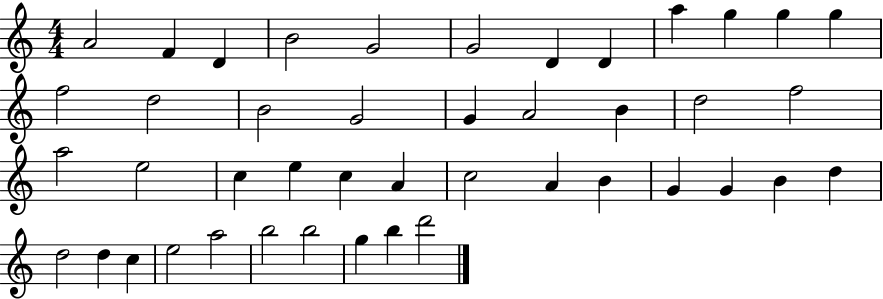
{
  \clef treble
  \numericTimeSignature
  \time 4/4
  \key c \major
  a'2 f'4 d'4 | b'2 g'2 | g'2 d'4 d'4 | a''4 g''4 g''4 g''4 | \break f''2 d''2 | b'2 g'2 | g'4 a'2 b'4 | d''2 f''2 | \break a''2 e''2 | c''4 e''4 c''4 a'4 | c''2 a'4 b'4 | g'4 g'4 b'4 d''4 | \break d''2 d''4 c''4 | e''2 a''2 | b''2 b''2 | g''4 b''4 d'''2 | \break \bar "|."
}